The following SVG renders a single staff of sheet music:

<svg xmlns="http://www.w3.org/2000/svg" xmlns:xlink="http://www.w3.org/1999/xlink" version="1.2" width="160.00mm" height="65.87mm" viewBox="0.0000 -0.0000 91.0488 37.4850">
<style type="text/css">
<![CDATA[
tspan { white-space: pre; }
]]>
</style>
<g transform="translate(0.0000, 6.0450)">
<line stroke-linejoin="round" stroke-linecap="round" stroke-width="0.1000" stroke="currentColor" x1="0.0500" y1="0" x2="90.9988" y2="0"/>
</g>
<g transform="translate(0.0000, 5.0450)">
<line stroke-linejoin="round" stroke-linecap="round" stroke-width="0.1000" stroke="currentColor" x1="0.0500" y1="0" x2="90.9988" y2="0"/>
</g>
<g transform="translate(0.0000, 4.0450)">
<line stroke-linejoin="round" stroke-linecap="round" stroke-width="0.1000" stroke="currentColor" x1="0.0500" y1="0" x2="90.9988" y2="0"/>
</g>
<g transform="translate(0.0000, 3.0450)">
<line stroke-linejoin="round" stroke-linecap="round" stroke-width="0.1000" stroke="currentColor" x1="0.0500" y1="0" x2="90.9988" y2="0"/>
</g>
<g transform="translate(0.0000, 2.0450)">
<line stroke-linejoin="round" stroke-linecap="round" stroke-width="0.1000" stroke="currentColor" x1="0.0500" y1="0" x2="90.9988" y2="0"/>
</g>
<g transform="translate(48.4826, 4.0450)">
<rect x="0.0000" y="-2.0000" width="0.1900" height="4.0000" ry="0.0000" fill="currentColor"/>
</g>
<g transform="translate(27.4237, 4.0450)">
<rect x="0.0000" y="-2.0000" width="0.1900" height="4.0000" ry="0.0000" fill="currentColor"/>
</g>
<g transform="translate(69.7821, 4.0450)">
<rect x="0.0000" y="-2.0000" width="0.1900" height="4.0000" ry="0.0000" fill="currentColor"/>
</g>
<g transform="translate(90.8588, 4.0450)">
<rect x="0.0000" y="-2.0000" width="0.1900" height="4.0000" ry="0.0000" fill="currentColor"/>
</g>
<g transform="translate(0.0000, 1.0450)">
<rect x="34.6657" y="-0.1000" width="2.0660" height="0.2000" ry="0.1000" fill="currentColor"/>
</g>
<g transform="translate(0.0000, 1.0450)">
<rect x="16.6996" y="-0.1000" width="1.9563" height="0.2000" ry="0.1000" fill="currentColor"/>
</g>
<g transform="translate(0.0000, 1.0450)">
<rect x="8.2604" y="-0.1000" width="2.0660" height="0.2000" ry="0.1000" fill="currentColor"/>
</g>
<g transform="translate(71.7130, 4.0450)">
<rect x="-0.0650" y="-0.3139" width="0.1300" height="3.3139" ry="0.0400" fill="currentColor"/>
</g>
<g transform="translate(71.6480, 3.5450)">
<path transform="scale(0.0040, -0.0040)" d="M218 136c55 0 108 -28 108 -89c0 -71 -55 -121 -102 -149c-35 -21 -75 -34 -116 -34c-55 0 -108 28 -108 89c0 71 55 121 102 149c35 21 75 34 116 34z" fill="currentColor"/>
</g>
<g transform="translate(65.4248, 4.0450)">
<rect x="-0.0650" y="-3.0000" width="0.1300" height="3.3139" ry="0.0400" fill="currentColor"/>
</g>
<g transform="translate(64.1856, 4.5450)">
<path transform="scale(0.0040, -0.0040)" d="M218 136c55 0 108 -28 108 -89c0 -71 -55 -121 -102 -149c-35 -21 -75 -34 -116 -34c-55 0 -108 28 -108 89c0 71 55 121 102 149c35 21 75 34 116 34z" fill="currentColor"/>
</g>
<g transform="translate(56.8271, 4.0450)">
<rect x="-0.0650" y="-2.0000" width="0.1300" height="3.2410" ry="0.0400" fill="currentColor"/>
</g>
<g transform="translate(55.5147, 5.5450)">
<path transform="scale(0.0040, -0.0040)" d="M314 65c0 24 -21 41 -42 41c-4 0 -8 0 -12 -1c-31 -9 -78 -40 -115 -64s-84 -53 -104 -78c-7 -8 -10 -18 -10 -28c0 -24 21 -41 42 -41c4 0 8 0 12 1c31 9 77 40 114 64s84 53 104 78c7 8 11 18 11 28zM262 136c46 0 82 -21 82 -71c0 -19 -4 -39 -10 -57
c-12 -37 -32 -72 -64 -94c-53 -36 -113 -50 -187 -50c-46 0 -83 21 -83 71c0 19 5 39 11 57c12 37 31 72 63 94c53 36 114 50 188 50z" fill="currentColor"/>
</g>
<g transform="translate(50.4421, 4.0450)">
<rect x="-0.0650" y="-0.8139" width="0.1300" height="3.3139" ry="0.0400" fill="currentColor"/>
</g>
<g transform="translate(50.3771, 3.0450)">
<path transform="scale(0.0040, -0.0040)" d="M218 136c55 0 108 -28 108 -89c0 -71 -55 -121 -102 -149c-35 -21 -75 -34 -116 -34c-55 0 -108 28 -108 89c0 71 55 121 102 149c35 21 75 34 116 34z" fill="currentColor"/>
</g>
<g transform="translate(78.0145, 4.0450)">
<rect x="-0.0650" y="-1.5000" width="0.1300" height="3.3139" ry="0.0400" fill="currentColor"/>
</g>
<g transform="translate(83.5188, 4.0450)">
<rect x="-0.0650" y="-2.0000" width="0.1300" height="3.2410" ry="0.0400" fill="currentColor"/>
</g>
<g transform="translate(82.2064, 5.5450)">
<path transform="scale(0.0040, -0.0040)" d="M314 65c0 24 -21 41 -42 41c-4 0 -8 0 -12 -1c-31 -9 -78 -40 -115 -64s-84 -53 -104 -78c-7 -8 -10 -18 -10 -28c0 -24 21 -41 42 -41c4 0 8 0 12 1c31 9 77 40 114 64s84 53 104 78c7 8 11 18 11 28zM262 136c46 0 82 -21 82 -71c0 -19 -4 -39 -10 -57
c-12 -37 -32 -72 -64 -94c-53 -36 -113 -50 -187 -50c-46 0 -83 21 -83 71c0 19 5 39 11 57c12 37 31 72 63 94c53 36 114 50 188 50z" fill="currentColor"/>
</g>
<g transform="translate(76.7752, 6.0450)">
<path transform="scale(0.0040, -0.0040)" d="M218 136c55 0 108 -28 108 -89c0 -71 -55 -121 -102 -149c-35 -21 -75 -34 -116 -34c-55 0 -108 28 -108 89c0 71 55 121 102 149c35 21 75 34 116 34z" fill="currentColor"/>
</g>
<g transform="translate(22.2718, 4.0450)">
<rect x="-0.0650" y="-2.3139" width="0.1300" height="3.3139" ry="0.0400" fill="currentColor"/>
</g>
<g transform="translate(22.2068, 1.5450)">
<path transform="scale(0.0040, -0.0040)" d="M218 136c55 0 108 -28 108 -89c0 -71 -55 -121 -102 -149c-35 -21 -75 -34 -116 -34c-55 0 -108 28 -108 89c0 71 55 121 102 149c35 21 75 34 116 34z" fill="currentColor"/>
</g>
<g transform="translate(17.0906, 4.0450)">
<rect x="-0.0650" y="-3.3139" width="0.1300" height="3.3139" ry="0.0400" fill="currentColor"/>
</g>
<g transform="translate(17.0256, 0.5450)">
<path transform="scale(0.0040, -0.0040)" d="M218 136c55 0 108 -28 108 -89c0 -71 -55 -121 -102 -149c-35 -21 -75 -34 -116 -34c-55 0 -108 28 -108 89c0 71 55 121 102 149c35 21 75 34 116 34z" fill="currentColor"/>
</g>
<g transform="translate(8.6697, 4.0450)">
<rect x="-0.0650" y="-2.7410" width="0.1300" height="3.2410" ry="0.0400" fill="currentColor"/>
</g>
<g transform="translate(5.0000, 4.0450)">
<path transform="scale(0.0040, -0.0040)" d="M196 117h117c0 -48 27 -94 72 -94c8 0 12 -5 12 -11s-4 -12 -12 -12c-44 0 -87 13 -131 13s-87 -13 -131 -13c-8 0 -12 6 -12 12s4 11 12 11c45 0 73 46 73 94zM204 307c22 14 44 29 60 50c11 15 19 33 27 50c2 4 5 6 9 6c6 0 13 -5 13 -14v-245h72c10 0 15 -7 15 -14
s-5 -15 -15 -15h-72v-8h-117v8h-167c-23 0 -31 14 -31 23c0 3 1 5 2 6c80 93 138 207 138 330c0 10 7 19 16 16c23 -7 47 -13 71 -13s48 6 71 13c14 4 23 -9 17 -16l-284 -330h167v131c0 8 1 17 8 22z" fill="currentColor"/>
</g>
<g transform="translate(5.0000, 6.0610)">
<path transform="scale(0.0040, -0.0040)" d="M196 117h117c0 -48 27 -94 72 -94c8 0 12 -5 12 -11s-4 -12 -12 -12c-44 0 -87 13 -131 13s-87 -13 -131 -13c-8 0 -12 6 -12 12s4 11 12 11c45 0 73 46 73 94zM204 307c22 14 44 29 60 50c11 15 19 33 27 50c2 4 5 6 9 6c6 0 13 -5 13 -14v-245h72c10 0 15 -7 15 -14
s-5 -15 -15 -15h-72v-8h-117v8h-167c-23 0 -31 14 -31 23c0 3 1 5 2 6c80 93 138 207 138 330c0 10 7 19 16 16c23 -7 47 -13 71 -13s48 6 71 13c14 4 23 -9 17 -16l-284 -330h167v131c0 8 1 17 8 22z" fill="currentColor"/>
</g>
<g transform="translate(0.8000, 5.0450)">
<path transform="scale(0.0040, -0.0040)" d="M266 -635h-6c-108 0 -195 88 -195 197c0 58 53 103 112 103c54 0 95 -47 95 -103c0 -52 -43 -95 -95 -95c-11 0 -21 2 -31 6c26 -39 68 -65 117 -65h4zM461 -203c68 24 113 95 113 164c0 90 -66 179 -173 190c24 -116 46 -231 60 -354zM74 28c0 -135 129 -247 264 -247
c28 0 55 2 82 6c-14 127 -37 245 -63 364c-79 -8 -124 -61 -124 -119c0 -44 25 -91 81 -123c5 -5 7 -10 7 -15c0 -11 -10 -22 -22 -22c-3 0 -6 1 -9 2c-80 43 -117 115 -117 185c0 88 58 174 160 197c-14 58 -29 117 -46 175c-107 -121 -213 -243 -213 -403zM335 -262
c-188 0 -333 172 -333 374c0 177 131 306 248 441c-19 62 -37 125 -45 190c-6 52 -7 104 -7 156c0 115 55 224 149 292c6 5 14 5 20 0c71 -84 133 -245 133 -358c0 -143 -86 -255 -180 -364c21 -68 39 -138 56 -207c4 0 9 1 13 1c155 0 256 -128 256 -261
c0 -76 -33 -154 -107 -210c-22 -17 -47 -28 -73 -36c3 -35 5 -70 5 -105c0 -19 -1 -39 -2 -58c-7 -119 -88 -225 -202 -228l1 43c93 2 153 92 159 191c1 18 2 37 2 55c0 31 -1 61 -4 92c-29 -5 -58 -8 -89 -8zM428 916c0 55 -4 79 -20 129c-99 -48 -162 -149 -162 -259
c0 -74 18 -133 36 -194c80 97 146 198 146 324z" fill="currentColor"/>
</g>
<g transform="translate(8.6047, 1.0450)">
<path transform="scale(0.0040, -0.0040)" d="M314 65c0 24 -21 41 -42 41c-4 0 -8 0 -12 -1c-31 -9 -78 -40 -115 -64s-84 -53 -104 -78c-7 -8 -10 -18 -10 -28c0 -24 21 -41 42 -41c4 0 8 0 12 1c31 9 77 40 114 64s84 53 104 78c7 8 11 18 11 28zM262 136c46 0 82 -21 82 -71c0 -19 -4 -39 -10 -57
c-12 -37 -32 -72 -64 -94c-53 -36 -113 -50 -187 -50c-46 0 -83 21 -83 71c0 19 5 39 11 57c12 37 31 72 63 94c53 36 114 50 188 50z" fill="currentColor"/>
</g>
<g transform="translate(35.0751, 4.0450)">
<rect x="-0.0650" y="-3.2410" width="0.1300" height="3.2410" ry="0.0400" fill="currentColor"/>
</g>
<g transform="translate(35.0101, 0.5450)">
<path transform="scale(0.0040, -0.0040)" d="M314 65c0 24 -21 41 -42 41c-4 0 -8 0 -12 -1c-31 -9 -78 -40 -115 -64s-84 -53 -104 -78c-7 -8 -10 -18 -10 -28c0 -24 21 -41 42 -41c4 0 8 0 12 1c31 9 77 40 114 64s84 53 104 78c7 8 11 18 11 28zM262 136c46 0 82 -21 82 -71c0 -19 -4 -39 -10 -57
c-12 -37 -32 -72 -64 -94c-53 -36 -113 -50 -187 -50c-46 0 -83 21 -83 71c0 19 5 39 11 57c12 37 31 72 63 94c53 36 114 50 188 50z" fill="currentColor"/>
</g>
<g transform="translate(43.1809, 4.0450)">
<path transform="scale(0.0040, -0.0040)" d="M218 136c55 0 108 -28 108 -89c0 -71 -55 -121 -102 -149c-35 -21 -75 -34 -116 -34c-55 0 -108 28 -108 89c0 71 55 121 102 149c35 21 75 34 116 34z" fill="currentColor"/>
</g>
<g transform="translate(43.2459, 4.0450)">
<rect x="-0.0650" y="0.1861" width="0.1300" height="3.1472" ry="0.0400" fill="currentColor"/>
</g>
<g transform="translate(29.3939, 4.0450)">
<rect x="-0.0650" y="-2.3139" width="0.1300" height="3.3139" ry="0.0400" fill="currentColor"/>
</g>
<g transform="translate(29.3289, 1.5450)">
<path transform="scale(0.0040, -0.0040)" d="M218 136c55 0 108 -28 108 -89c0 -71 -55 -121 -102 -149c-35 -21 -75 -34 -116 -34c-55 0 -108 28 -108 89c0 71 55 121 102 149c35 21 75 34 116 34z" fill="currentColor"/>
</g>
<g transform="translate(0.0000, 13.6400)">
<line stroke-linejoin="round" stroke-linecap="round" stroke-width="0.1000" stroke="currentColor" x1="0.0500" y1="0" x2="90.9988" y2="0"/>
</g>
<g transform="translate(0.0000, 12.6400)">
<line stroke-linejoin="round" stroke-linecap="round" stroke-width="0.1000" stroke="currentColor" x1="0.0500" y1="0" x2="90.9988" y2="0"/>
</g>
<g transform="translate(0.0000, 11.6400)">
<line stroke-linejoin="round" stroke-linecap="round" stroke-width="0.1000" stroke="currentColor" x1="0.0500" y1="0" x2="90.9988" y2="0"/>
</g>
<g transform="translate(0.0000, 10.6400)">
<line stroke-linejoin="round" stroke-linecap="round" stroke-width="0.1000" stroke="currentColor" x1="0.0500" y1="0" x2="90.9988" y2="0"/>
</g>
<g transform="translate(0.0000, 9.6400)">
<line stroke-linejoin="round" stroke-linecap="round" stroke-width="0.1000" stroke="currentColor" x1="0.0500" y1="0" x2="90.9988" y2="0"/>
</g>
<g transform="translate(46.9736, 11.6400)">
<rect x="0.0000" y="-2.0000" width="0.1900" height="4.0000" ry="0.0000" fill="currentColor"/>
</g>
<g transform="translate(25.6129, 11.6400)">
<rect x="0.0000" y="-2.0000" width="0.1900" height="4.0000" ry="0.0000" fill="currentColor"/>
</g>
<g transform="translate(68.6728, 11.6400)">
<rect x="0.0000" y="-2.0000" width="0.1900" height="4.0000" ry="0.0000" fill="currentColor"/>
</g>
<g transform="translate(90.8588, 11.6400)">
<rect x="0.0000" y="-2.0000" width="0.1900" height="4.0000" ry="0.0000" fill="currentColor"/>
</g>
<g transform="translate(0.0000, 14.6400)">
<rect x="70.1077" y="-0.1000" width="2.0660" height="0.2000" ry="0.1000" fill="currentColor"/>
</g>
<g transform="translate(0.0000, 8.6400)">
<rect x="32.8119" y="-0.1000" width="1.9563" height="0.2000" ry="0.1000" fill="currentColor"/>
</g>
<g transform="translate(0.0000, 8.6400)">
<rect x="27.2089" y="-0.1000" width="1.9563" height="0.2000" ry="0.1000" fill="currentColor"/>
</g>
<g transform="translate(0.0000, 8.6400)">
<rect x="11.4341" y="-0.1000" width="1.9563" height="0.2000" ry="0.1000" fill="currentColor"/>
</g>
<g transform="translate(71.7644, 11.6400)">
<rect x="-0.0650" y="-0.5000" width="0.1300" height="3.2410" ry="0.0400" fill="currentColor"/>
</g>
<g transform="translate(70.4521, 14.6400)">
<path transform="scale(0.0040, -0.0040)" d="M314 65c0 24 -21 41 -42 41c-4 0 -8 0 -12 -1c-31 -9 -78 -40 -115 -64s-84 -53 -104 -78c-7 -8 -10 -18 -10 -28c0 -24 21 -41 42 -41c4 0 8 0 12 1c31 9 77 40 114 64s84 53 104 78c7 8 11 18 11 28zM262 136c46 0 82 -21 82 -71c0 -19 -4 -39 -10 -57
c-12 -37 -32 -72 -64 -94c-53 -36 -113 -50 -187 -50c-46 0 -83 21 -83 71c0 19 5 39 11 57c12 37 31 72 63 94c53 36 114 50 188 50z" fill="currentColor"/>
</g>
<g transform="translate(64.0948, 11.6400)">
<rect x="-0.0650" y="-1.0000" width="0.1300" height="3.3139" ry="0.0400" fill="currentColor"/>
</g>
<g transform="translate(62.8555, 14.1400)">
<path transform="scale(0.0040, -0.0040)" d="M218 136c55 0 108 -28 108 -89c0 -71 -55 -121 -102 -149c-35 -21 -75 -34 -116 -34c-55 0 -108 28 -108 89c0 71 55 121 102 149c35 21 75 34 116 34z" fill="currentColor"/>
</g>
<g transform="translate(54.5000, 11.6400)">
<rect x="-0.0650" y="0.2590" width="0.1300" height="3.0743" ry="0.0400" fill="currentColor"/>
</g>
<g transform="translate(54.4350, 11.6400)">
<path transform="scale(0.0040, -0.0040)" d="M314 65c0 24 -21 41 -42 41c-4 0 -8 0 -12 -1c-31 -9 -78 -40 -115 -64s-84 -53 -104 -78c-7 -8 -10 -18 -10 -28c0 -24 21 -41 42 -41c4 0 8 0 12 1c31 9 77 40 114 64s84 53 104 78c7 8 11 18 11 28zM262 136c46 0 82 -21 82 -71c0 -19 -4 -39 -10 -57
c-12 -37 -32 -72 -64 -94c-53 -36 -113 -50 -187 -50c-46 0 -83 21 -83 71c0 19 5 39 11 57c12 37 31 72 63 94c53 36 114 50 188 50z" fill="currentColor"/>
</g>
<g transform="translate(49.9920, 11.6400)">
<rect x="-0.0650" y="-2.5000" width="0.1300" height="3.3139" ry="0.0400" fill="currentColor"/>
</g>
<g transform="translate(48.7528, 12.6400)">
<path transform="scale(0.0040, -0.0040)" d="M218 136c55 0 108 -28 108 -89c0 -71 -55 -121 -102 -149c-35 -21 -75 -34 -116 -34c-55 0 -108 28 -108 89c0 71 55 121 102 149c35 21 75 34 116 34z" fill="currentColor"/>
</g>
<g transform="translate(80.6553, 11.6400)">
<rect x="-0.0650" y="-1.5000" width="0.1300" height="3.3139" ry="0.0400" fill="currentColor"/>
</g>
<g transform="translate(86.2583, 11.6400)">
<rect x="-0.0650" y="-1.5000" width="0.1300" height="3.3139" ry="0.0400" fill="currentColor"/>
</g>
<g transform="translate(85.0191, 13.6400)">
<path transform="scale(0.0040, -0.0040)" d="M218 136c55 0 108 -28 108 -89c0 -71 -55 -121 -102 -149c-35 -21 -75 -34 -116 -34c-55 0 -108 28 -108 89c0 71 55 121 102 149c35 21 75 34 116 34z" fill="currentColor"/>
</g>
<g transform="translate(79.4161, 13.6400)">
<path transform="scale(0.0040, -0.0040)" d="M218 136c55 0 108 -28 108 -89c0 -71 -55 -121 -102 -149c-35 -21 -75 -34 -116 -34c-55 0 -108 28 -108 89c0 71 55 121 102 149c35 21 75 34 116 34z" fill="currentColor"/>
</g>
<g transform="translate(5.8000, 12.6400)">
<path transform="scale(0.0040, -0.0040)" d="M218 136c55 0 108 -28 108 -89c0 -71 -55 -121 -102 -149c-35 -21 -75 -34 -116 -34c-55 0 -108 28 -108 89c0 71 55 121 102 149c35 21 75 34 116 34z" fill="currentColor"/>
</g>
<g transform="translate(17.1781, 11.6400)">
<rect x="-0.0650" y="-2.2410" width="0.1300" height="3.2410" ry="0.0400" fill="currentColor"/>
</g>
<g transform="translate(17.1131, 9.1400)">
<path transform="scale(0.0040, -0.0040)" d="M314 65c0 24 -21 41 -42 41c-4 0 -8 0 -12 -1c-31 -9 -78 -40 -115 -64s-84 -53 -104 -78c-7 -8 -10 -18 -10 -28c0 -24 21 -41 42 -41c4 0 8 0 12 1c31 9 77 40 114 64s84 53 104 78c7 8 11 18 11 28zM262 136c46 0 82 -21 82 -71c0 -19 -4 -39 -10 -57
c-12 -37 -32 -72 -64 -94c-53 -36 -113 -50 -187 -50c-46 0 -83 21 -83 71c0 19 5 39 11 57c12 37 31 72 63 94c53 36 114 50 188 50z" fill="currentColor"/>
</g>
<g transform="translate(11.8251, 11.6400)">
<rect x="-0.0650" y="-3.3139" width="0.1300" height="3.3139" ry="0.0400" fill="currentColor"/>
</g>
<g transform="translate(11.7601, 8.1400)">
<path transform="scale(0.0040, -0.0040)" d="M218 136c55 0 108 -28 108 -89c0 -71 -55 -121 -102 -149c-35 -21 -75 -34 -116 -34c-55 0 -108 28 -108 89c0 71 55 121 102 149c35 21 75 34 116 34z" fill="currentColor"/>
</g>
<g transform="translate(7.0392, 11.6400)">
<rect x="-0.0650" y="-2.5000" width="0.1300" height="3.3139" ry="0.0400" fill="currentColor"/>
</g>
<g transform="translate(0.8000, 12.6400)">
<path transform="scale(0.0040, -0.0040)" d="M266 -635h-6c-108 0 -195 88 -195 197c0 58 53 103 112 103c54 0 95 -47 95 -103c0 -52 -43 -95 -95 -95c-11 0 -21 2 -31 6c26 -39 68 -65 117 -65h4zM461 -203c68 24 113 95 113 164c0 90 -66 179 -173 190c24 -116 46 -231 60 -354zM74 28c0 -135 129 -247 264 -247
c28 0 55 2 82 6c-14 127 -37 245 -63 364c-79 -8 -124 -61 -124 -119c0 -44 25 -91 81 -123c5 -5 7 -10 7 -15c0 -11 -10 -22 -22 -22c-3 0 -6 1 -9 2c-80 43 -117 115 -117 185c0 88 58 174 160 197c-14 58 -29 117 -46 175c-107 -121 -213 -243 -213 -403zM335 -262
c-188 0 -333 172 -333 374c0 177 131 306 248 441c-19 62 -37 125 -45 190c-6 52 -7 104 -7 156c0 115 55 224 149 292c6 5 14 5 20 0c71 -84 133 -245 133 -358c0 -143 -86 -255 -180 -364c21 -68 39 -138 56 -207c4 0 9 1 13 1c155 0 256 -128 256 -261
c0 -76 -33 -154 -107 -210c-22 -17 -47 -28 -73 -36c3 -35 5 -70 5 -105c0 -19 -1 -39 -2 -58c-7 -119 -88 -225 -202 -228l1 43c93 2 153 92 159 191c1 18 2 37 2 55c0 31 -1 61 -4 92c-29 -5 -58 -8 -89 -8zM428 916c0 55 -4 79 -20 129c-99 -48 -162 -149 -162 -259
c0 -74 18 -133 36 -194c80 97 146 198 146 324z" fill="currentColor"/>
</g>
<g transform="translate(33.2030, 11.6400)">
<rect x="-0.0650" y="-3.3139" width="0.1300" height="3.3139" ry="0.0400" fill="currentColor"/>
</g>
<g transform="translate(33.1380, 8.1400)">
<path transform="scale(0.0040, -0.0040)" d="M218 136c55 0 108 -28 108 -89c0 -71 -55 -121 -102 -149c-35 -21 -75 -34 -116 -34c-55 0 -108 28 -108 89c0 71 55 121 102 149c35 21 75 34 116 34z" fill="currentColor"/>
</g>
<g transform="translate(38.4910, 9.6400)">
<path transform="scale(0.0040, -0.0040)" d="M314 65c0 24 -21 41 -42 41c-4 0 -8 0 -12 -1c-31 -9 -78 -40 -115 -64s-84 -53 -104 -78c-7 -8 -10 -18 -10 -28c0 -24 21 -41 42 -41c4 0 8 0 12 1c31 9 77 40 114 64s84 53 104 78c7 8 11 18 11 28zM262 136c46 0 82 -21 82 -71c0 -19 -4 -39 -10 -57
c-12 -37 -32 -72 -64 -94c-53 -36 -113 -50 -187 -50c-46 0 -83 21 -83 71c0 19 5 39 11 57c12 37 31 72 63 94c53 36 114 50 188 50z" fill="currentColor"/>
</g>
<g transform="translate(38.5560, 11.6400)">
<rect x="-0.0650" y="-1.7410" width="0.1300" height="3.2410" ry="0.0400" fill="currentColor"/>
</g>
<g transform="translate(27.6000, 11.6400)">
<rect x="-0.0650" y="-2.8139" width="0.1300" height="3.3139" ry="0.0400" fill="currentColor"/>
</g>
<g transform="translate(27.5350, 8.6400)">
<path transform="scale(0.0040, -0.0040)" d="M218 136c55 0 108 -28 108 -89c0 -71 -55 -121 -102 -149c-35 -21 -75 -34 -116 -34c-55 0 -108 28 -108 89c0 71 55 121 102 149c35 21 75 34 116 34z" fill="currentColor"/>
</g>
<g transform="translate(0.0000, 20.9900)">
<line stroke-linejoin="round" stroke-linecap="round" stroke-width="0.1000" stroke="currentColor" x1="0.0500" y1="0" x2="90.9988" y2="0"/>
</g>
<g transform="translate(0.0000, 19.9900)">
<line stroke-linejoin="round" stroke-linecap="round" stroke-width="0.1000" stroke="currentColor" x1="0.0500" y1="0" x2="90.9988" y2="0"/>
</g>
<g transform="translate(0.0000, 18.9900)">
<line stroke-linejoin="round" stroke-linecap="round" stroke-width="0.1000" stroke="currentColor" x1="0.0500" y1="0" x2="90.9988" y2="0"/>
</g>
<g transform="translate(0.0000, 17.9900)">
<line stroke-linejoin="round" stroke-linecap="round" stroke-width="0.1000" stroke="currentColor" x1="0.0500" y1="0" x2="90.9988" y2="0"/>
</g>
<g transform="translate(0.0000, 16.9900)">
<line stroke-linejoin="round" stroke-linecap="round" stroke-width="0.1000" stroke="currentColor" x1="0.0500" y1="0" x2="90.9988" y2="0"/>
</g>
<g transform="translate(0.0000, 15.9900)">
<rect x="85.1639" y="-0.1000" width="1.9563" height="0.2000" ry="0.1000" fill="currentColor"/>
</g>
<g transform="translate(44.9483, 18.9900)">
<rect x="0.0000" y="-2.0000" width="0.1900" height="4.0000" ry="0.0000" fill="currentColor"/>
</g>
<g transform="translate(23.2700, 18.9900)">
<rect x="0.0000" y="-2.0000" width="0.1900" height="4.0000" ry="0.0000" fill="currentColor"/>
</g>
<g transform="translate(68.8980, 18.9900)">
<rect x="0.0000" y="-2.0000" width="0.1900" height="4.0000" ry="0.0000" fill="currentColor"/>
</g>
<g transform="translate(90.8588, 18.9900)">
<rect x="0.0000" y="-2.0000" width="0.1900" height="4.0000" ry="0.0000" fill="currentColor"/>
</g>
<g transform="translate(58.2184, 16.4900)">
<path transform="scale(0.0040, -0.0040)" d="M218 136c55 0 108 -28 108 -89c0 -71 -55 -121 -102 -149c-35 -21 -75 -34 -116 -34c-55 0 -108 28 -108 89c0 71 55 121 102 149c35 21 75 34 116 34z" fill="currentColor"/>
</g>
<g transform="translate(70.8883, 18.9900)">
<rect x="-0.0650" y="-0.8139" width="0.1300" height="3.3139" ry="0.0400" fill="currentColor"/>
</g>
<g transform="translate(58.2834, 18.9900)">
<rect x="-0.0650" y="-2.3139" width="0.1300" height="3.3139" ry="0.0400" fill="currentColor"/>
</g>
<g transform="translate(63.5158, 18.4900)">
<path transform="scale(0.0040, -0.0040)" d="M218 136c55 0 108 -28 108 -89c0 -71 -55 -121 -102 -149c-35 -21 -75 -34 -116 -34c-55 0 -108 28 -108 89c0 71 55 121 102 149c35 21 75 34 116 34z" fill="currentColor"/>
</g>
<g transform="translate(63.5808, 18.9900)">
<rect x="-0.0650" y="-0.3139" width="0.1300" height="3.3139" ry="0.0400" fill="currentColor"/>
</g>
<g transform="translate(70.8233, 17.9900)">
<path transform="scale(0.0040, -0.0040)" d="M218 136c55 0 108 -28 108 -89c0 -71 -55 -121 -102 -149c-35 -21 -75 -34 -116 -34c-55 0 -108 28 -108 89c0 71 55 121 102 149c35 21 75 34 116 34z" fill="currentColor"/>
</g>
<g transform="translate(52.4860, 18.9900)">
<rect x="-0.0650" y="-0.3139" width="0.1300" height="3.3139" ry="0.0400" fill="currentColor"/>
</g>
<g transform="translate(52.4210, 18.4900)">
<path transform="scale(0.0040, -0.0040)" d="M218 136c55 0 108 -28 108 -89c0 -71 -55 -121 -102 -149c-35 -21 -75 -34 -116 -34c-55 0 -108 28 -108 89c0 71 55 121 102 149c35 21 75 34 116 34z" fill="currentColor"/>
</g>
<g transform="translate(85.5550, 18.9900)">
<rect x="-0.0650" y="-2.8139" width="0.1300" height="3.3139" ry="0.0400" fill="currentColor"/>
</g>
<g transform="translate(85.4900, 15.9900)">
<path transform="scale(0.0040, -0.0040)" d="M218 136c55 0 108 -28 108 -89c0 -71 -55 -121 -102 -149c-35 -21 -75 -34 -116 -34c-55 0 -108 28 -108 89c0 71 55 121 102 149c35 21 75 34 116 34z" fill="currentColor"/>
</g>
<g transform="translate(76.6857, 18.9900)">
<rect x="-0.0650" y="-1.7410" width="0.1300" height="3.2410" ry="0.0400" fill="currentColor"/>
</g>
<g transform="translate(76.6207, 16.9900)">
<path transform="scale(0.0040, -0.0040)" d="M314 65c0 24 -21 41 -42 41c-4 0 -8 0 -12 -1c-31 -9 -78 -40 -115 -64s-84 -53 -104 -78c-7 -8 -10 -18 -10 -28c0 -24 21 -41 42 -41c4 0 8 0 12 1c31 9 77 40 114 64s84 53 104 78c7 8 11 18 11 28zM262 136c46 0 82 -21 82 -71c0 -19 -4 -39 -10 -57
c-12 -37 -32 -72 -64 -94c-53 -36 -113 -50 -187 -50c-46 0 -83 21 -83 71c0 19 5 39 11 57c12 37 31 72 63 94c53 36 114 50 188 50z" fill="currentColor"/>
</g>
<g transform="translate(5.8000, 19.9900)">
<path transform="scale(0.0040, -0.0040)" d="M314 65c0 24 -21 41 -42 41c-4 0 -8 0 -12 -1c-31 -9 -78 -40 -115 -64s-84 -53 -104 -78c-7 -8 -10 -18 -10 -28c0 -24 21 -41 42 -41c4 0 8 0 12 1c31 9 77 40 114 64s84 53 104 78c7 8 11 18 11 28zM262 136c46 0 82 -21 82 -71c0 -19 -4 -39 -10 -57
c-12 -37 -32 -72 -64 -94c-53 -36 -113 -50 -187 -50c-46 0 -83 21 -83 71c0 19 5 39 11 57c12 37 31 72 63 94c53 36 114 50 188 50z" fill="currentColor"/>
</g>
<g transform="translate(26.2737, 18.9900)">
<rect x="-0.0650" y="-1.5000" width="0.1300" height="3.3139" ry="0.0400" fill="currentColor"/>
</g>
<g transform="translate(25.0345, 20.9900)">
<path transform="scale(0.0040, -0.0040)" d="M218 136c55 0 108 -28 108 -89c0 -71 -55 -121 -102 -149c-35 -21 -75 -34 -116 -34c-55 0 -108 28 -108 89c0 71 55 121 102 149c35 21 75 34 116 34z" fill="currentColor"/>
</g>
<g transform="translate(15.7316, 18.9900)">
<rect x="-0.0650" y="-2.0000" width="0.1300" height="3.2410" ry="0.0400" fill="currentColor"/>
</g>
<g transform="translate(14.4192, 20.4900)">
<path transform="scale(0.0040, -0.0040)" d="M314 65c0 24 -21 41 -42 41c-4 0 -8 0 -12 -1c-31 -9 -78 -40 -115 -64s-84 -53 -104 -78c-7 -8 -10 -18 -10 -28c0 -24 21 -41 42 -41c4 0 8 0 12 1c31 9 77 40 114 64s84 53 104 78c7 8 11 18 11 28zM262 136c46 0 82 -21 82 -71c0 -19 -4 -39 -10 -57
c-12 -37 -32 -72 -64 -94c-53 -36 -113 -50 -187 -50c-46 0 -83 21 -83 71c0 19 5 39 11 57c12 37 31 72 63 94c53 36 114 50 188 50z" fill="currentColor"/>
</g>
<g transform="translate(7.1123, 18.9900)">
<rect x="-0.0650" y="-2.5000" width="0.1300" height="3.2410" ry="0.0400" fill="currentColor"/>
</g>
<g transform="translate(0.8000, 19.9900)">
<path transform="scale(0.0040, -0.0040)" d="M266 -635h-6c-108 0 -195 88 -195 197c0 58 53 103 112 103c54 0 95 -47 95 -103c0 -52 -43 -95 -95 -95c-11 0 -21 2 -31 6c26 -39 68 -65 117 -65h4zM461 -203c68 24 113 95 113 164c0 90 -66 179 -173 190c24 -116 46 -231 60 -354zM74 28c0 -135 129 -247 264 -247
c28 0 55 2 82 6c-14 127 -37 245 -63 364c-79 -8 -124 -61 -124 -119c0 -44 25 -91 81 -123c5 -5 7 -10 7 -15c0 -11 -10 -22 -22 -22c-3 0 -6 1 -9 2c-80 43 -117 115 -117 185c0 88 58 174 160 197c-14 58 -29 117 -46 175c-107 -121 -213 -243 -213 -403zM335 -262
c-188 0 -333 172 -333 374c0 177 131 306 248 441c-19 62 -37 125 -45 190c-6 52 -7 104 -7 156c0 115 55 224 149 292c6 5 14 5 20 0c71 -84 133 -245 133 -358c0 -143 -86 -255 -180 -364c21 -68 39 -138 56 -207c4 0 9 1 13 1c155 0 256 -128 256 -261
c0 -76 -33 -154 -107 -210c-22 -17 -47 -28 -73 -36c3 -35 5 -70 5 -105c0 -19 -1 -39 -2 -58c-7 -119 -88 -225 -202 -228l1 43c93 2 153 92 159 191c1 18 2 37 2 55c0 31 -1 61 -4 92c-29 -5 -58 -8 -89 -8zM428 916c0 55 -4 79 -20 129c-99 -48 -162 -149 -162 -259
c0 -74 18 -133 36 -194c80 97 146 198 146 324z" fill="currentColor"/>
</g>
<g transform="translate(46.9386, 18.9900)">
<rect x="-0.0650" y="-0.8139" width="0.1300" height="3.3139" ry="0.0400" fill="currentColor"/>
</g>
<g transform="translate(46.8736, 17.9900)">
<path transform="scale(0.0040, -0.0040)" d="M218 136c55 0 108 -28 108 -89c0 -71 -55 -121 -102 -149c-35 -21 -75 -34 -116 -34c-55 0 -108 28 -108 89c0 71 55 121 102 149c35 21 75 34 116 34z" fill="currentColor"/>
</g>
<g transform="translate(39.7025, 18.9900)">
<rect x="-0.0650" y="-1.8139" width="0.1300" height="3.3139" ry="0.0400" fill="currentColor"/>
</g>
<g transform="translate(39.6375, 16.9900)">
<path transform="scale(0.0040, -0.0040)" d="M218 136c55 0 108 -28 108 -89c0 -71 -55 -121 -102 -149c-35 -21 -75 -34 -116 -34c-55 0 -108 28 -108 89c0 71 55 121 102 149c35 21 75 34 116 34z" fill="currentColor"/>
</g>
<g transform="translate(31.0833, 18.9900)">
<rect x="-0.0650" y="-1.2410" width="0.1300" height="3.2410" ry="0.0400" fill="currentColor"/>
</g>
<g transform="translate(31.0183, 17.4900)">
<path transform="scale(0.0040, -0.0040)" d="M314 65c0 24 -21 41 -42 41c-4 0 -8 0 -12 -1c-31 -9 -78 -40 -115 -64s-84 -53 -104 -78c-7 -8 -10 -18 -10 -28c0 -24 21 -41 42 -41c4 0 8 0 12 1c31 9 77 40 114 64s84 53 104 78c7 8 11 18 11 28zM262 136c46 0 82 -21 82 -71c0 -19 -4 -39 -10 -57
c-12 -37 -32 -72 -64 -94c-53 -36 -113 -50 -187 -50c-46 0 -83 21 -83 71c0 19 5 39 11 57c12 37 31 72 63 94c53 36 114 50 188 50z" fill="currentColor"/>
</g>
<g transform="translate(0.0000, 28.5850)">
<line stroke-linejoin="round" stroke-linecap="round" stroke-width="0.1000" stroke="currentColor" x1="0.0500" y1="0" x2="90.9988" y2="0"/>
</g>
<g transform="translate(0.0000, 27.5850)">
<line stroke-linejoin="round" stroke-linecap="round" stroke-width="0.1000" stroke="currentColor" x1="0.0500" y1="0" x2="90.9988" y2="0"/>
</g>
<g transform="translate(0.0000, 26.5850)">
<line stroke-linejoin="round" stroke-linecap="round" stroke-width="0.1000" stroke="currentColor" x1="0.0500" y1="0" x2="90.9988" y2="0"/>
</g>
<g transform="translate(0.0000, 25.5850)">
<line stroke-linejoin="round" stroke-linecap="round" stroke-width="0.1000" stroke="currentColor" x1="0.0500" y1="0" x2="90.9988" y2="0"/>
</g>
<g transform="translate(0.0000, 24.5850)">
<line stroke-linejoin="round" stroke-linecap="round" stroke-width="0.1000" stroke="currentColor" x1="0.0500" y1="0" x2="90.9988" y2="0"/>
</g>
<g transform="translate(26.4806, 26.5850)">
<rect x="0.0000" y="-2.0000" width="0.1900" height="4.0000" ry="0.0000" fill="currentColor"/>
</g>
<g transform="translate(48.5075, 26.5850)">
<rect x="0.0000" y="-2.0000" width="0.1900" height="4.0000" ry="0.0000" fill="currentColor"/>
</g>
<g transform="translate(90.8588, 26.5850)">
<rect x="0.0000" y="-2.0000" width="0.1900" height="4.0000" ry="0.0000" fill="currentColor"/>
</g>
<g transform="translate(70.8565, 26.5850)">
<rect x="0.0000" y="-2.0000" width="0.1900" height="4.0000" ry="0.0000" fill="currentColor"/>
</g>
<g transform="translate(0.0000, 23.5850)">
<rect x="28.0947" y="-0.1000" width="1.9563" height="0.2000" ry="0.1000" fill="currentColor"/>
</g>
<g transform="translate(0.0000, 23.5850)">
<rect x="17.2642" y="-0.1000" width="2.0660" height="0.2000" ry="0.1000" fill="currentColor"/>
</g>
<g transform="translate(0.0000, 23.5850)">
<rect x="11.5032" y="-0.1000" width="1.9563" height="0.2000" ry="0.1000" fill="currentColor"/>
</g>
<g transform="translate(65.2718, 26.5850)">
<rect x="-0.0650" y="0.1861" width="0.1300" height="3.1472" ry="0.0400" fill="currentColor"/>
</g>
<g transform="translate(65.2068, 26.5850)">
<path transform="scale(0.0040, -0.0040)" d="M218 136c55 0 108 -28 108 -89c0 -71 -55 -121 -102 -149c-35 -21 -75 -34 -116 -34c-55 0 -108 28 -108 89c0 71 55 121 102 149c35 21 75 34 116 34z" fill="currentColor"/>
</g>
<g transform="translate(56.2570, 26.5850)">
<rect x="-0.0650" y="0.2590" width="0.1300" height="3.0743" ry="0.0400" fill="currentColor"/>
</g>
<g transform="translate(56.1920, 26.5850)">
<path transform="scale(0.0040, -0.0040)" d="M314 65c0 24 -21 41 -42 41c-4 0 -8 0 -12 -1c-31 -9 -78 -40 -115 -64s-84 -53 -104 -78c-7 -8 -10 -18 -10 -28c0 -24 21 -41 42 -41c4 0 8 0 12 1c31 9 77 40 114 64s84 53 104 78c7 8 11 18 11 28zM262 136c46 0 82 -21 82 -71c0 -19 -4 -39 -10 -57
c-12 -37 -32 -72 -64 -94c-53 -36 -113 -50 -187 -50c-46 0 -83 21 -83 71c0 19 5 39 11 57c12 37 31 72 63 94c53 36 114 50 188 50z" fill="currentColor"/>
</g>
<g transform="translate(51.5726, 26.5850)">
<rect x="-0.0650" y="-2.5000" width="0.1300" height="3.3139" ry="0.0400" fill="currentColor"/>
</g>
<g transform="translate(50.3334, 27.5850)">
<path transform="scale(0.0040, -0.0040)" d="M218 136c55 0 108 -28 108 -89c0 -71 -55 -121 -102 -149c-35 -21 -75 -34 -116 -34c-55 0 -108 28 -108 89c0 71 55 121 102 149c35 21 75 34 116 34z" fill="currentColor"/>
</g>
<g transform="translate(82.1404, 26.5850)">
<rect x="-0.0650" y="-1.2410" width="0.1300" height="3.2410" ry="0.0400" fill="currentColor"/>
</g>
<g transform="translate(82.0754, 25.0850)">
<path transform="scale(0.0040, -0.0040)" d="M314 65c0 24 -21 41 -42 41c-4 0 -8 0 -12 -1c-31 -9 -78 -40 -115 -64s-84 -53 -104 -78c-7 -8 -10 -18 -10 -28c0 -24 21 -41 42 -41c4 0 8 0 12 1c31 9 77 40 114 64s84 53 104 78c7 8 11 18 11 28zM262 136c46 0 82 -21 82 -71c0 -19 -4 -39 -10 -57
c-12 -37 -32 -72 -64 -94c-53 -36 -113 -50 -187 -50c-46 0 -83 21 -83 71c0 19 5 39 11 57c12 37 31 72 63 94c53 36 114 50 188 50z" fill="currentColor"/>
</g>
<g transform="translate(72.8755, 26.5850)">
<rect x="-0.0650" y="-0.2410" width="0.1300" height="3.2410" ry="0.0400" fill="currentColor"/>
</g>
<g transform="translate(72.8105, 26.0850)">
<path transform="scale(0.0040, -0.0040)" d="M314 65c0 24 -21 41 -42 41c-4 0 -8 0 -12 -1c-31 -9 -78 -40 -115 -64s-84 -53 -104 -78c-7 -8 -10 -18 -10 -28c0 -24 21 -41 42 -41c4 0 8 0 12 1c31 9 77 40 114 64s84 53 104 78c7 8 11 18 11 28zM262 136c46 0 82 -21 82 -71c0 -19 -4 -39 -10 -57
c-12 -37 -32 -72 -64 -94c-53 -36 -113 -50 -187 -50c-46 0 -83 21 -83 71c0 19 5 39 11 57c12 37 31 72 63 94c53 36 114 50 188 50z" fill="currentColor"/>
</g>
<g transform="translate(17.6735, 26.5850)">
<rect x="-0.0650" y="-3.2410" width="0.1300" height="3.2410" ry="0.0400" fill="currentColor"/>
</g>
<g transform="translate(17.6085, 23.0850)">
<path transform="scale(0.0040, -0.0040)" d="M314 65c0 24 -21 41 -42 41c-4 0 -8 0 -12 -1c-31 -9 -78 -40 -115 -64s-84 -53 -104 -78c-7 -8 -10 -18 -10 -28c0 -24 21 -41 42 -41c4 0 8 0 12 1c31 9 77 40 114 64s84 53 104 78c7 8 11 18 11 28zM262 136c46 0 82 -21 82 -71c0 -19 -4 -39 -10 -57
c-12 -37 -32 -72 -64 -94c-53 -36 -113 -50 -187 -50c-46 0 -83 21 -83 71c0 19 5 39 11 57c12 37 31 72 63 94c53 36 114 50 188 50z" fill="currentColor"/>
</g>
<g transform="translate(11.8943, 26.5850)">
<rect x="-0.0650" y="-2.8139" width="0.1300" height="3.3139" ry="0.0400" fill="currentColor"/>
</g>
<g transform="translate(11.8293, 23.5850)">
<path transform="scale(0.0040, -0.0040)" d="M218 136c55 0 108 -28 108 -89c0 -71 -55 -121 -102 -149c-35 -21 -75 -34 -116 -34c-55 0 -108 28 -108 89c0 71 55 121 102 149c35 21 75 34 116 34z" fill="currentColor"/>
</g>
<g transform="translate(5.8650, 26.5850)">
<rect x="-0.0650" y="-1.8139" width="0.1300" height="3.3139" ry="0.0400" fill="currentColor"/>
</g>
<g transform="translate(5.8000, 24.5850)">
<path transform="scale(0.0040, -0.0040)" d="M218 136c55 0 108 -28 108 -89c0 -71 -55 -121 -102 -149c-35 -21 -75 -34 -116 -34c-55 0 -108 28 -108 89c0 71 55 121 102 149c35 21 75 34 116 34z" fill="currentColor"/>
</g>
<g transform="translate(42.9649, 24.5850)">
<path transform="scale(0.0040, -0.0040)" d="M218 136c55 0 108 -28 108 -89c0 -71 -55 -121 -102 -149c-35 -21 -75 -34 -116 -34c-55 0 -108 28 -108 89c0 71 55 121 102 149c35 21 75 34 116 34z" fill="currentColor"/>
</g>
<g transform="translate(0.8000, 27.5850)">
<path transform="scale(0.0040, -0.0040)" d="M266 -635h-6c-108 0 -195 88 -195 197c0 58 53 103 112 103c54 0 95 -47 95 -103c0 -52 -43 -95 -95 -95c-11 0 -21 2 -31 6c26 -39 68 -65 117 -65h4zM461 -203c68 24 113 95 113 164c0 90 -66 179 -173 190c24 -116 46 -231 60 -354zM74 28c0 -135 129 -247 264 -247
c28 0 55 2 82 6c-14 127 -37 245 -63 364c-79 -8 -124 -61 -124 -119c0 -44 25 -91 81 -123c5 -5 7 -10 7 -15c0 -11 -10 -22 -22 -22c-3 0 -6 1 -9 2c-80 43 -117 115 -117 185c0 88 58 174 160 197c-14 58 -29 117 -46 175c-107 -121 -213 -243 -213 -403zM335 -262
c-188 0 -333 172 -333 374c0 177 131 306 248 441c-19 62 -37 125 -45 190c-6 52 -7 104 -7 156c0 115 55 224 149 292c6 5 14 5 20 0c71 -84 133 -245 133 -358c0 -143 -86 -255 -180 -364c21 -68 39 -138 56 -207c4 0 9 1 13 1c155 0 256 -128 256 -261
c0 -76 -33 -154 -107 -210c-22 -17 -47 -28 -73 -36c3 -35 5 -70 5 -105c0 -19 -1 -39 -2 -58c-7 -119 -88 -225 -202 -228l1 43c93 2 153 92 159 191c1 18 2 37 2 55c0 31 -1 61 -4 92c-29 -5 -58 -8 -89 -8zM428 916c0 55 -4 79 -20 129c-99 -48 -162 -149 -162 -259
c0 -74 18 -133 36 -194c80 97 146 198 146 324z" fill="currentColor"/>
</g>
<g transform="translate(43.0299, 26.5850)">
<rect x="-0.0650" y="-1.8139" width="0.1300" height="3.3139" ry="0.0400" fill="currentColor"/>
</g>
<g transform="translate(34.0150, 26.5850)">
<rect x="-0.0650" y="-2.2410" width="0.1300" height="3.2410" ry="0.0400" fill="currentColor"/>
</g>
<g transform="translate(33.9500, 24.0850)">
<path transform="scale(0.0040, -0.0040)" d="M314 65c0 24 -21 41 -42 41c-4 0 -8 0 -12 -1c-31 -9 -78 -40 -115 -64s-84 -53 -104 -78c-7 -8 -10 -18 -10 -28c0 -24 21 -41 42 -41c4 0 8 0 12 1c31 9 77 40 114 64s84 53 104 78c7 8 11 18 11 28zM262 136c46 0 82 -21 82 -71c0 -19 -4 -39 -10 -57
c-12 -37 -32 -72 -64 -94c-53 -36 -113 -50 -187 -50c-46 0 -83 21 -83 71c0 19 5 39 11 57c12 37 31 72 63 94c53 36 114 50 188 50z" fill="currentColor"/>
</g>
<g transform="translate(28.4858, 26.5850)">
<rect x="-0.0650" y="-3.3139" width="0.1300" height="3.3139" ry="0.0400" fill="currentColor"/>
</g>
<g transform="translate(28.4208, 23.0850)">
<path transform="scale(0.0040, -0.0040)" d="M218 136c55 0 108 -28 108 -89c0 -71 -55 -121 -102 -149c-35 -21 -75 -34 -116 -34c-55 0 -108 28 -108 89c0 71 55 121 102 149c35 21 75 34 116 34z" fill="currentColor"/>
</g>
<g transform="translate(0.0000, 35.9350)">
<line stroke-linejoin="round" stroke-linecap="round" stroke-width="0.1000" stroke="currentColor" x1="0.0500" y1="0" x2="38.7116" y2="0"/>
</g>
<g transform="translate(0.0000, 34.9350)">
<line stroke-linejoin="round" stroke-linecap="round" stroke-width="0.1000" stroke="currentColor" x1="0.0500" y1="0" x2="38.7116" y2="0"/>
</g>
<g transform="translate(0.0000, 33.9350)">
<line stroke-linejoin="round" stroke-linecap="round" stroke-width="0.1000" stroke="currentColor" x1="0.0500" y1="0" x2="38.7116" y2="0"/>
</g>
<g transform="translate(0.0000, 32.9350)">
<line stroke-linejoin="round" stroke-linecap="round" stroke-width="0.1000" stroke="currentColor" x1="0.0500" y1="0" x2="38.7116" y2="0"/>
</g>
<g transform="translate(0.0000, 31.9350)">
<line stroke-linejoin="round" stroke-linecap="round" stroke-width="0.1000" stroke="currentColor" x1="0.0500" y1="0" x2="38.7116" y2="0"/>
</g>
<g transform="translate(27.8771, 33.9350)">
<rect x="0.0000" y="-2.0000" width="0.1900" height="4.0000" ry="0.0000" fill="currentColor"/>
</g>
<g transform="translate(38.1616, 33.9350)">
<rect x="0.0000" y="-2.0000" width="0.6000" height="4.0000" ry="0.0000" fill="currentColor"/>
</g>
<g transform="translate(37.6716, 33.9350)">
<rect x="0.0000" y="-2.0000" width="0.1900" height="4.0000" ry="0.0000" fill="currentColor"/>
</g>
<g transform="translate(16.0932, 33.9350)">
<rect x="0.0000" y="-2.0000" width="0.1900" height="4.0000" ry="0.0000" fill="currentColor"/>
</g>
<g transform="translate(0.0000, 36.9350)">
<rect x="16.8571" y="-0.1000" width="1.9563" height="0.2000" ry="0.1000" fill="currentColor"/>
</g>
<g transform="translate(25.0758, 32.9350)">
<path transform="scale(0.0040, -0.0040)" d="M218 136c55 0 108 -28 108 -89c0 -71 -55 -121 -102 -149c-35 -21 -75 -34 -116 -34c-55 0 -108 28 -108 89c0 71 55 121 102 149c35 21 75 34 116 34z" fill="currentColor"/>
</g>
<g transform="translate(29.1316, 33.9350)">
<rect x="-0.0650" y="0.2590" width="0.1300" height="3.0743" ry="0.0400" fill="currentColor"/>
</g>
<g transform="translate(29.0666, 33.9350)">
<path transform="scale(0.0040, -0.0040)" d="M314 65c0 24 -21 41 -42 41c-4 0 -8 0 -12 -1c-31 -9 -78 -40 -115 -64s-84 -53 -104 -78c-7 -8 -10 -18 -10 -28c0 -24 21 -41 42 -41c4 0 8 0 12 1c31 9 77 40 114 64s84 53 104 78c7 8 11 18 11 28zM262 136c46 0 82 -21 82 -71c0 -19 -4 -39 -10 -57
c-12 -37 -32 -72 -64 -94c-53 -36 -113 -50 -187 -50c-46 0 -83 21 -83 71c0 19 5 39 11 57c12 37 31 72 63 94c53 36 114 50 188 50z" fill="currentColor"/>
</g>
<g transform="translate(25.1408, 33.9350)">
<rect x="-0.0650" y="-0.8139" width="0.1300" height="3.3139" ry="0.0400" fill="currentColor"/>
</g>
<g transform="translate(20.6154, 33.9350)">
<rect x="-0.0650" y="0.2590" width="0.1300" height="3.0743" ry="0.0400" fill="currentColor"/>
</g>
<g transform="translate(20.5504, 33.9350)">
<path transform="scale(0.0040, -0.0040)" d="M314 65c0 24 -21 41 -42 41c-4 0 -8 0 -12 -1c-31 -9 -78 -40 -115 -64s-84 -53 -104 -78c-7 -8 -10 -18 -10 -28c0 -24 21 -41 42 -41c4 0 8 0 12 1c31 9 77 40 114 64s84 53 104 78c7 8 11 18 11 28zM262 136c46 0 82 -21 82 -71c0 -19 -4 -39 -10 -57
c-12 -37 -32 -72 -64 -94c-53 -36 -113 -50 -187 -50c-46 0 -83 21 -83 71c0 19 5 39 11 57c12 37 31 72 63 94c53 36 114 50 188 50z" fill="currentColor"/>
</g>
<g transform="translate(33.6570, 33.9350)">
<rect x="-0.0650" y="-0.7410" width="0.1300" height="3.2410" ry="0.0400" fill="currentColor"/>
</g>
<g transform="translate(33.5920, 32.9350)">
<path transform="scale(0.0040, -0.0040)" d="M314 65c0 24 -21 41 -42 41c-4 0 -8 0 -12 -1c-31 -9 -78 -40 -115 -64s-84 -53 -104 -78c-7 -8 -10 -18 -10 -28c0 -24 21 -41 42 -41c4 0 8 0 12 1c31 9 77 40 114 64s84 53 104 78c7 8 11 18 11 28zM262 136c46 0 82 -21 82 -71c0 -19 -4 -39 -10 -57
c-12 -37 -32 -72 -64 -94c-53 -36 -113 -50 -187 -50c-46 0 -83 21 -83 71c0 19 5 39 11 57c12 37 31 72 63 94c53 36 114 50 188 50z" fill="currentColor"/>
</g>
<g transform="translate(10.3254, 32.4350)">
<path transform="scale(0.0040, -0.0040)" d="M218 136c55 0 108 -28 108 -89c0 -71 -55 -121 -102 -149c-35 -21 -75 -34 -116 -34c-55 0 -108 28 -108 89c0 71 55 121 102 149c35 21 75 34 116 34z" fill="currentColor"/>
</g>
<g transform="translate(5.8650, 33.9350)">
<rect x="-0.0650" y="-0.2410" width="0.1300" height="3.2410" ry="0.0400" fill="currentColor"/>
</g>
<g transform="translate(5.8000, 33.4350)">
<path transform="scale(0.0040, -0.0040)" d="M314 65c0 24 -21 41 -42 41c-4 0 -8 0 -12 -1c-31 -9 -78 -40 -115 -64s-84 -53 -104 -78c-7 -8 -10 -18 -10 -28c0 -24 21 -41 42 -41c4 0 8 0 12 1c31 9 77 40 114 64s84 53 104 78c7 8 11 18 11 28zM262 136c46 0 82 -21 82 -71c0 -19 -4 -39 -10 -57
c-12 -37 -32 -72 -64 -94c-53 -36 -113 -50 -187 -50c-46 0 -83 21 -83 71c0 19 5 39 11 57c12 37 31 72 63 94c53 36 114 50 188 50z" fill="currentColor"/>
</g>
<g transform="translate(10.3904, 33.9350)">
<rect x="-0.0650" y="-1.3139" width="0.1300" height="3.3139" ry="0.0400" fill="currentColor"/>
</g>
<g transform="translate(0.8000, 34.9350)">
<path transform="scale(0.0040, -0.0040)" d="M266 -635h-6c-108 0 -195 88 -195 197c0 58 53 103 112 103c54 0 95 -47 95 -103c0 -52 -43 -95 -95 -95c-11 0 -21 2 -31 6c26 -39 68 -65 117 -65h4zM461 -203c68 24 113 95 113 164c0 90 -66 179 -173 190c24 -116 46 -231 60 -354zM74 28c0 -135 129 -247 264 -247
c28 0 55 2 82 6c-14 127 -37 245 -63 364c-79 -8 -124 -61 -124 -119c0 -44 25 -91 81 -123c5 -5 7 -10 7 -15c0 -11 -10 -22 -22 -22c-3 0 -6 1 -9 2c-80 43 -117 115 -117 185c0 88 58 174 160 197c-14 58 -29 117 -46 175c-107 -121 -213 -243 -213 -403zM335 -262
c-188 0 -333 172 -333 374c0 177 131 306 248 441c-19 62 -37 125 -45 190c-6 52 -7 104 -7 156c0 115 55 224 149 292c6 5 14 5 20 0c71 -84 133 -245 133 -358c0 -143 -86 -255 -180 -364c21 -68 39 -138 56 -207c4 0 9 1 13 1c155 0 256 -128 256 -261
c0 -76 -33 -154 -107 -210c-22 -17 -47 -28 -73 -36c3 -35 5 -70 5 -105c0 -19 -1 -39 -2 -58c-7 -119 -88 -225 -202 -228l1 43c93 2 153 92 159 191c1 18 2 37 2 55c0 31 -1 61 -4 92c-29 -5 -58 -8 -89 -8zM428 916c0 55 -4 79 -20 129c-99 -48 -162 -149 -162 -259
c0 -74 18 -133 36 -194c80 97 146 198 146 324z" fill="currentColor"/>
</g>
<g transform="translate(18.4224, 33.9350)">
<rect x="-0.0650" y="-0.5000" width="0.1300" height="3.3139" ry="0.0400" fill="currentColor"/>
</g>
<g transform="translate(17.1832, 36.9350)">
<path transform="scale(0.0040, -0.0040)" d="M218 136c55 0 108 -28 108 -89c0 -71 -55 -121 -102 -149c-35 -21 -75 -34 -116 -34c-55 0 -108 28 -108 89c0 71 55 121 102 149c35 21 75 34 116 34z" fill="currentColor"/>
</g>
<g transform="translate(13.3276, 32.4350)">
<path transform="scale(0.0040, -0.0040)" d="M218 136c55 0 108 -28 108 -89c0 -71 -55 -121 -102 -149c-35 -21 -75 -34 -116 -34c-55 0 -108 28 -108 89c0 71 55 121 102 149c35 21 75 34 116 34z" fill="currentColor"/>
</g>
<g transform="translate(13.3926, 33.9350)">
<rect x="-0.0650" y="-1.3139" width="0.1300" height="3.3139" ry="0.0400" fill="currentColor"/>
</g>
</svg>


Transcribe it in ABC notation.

X:1
T:
M:4/4
L:1/8
K:C
a4 b2 g2 | g2 b4 B2 | d2 F4 A2 | c2 E2 F4 |
G2 b2 g4 | a2 b2 f4 | G2 B4 D2 | C4 E2 E2 |
G4 F4 | E2 e4 f2 | d2 c2 g2 c2 | d2 f4 a2 |
f2 a2 b4 | b2 g4 f2 | G2 B4 B2 | c4 e4 |
c4 e2 e2 | C2 B4 d2 | B4 d4 |]